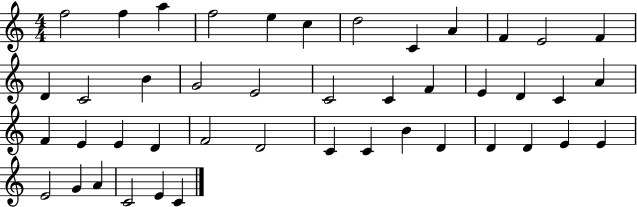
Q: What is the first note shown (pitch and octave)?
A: F5